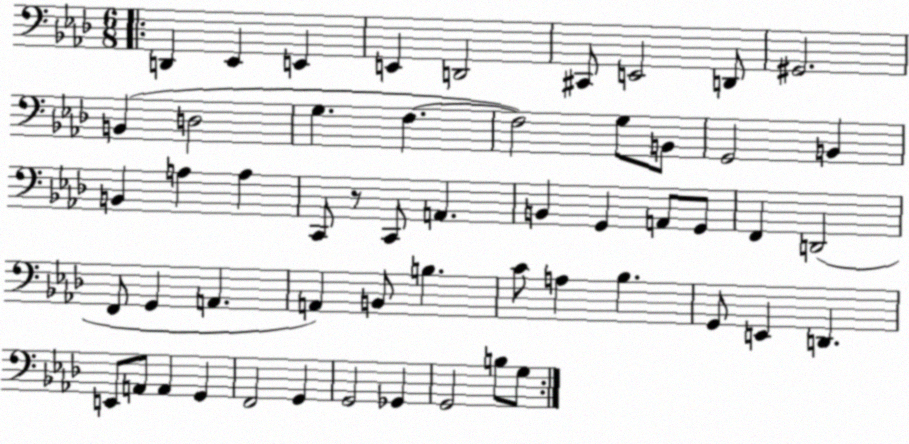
X:1
T:
M:6/8
L:1/8
K:Ab clef=bass
|: =D,,2 E,,2 =E,,2 | =E,,2 =D,,4 | ^C,, =E,,4 =D,, | ^G,,6 |
(=B,,2 =D,4 | G,3 F,3- | F,4) G, =B,, | G,,4 =B,,2 |
=B,,2 =A,2 =A,2 | C,, z C,, =A,,3 | =B,,2 G,,2 =A,, G,, | F,,2 (=D,,4 |
F,, G,,2 =A,,3 | =A,,2) =B,, =B,3 | C =A,2 B,3 | G,, =E,,2 =D,,3 |
=E,, =A,, =A,,2 G,,2 | F,,4 G,,2 | G,,4 _G,,2 | G,,4 =B, G, :|